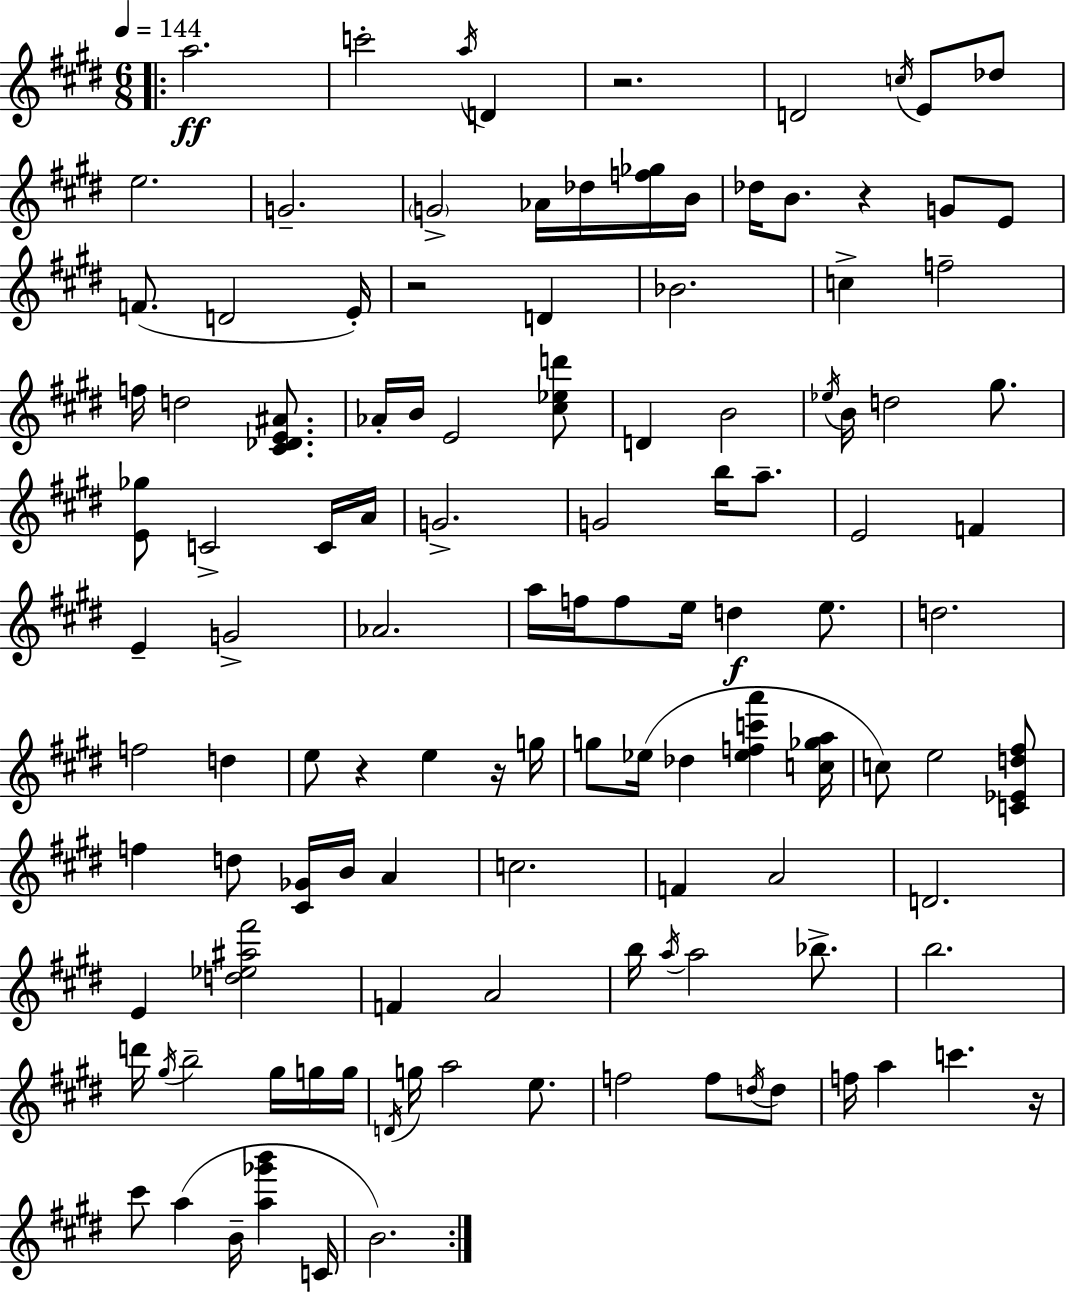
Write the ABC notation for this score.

X:1
T:
M:6/8
L:1/8
Q:1/4=144
K:E
|: !ff!a6 | .=c'4 {/a/2} =D2 | z6 | =D4 {/=c/2} E _d |
e6 | !tenuto!=G6 | !accent!=G4 _A/2 _d/2 [=f_g]/2 B/2 | _d/2 B3/2 z2 =G E |
(=F3/2 =D4 .E/2) | z4 =D2 | _B6 | !accent!=c2 !tenuto!=f4 |
=f/2 =d4 [C_DE^A]3/2 | ._A/2 B/2 E4 [c_e=d'] | =D2 B4 | {/_e/2} B/2 =d4 g3/2 |
[E_g] !accent!=C4 =C/2 A/2 | !accent!=G6 | =G4 b/2 !tenuto!a3/2 | E4 =F2 |
!tenuto!E2 !accent!=G4 | _A6 | a/2 =f/2 =f e/2 !f!=d2 e3/2 | =d6 |
=f4 =d2 | e z2 e2 z/2 =g/2 | =g (_e/2 _d2 [_e=f=c'a']2 [=c_ga]/2 | =c) e4 [=C_E=df] |
=f2 =d [C_G]/2 B/2 A2 | =c6 | =F2 A4 | =D6 |
E2 [=d_e^af']4 | =F2 A4 | b/2 {/a/2} a4 !accent!_b3/2 | b6 |
=d'/2 {/g/2} !tenuto!b4 g/2 =g/2 =g/2 | {/=D/2} =g/2 a4 e3/2 | =f4 =f {/=d/2} =d | =f/2 a2 =c'3 z/2 |
c' (a2 !tenuto!B/2 [a_g'b']2 =C/2 | B6) :|